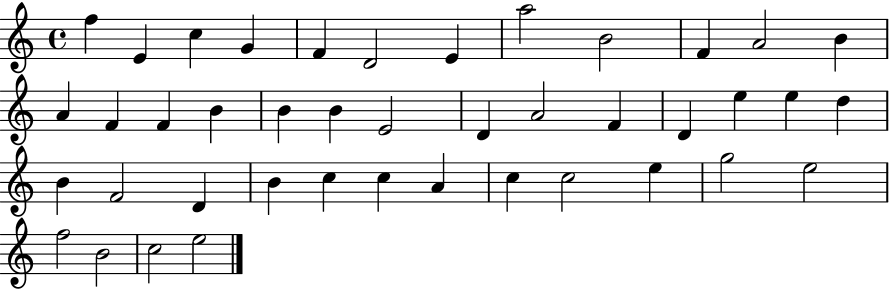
F5/q E4/q C5/q G4/q F4/q D4/h E4/q A5/h B4/h F4/q A4/h B4/q A4/q F4/q F4/q B4/q B4/q B4/q E4/h D4/q A4/h F4/q D4/q E5/q E5/q D5/q B4/q F4/h D4/q B4/q C5/q C5/q A4/q C5/q C5/h E5/q G5/h E5/h F5/h B4/h C5/h E5/h